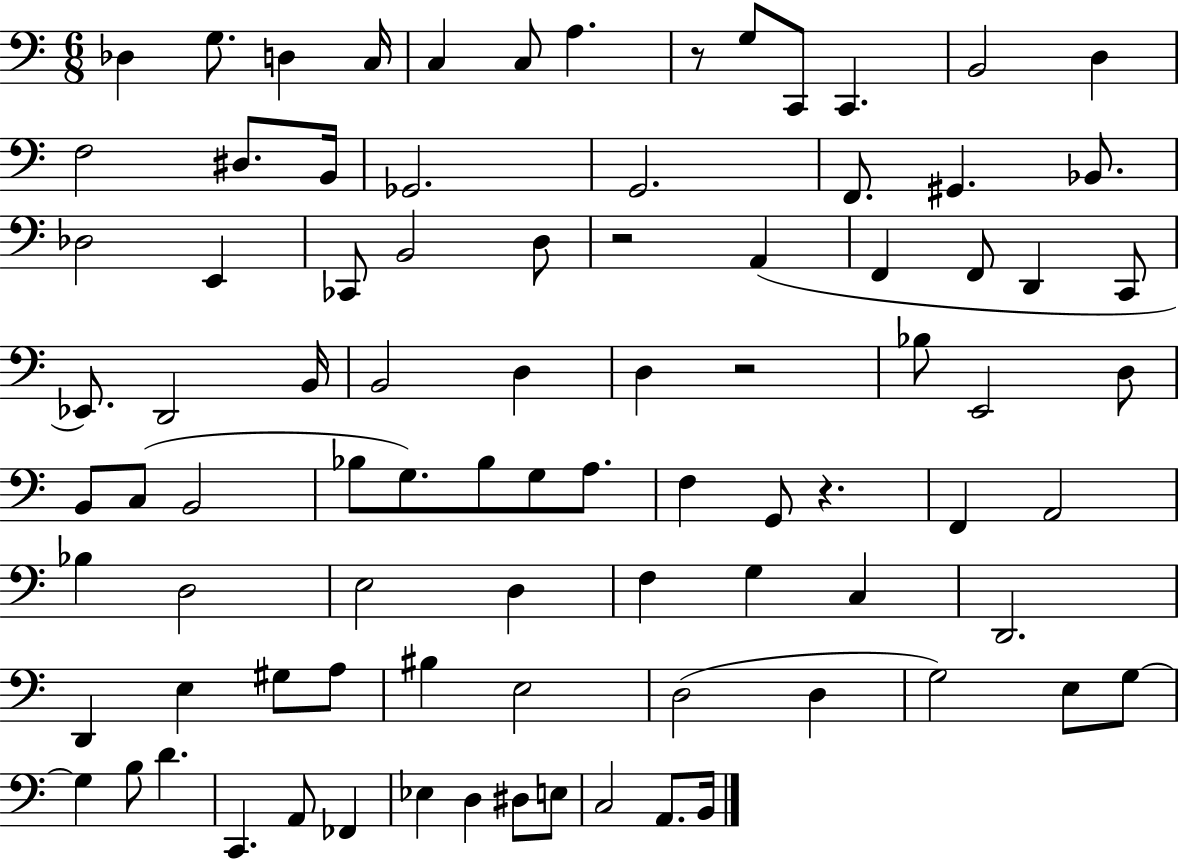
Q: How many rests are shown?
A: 4